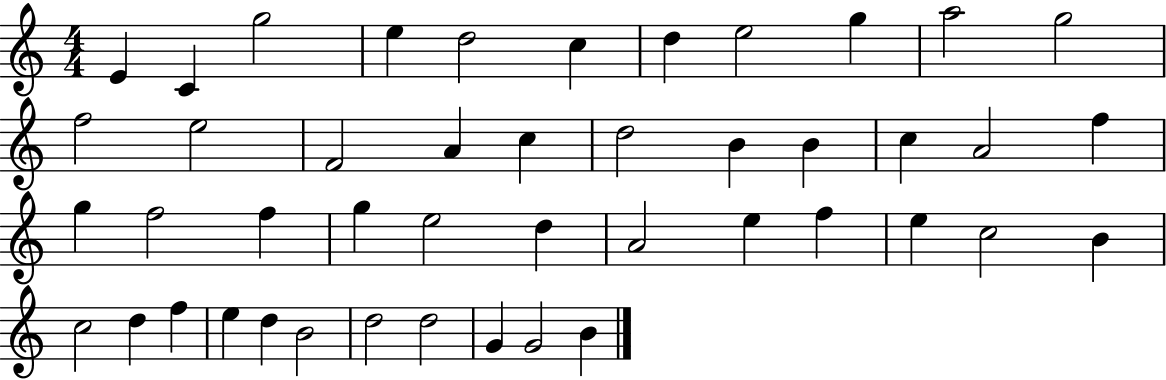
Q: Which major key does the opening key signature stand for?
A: C major